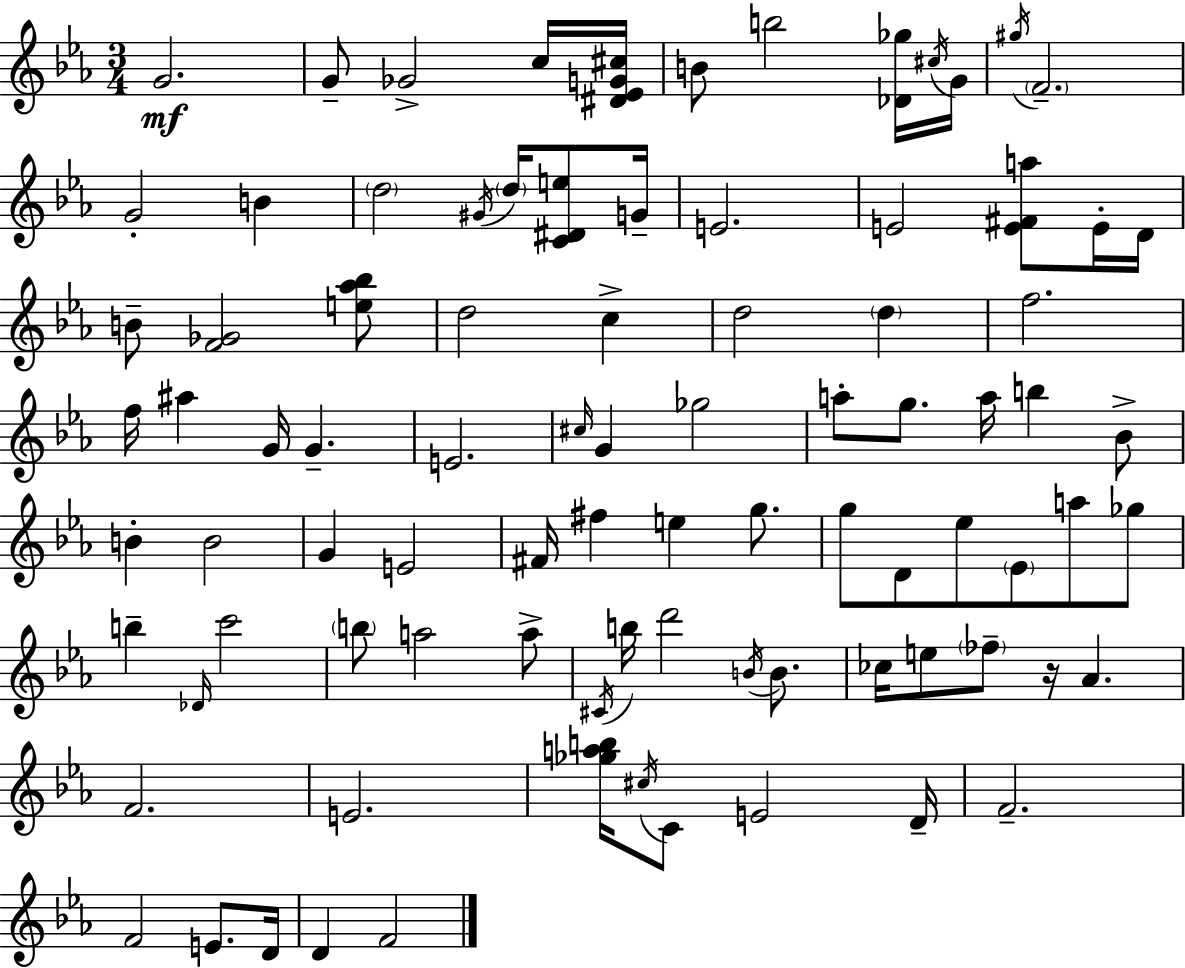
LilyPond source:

{
  \clef treble
  \numericTimeSignature
  \time 3/4
  \key ees \major
  g'2.\mf | g'8-- ges'2-> c''16 <dis' ees' g' cis''>16 | b'8 b''2 <des' ges''>16 \acciaccatura { cis''16 } g'16 | \acciaccatura { gis''16 } \parenthesize f'2.-- | \break g'2-. b'4 | \parenthesize d''2 \acciaccatura { gis'16 } \parenthesize d''16 <c' dis' e''>8 g'16-- | e'2. | e'2 <e' fis' a''>8 e'16-. d'16 | \break b'8-- <f' ges'>2 <e'' aes'' bes''>8 | d''2 c''4-> | d''2 \parenthesize d''4 | f''2. | \break f''16 ais''4 g'16 g'4.-- | e'2. | \grace { cis''16 } g'4 ges''2 | a''8-. g''8. a''16 b''4 bes'8-> | \break b'4-. b'2 | g'4 e'2 | fis'16 fis''4 e''4 g''8. | g''8 d'8 ees''8 \parenthesize ees'8 a''8 ges''8 | \break b''4-- \grace { des'16 } c'''2 | \parenthesize b''8 a''2 a''8-> | \acciaccatura { cis'16 } b''16 d'''2 \acciaccatura { b'16 } b'8. | ces''16 e''8 \parenthesize fes''8-- r16 aes'4. | \break f'2. | e'2. | <ges'' a'' b''>16 \acciaccatura { cis''16 } c'8 e'2 d'16-- | f'2.-- | \break f'2 e'8. d'16 | d'4 f'2 | \bar "|."
}